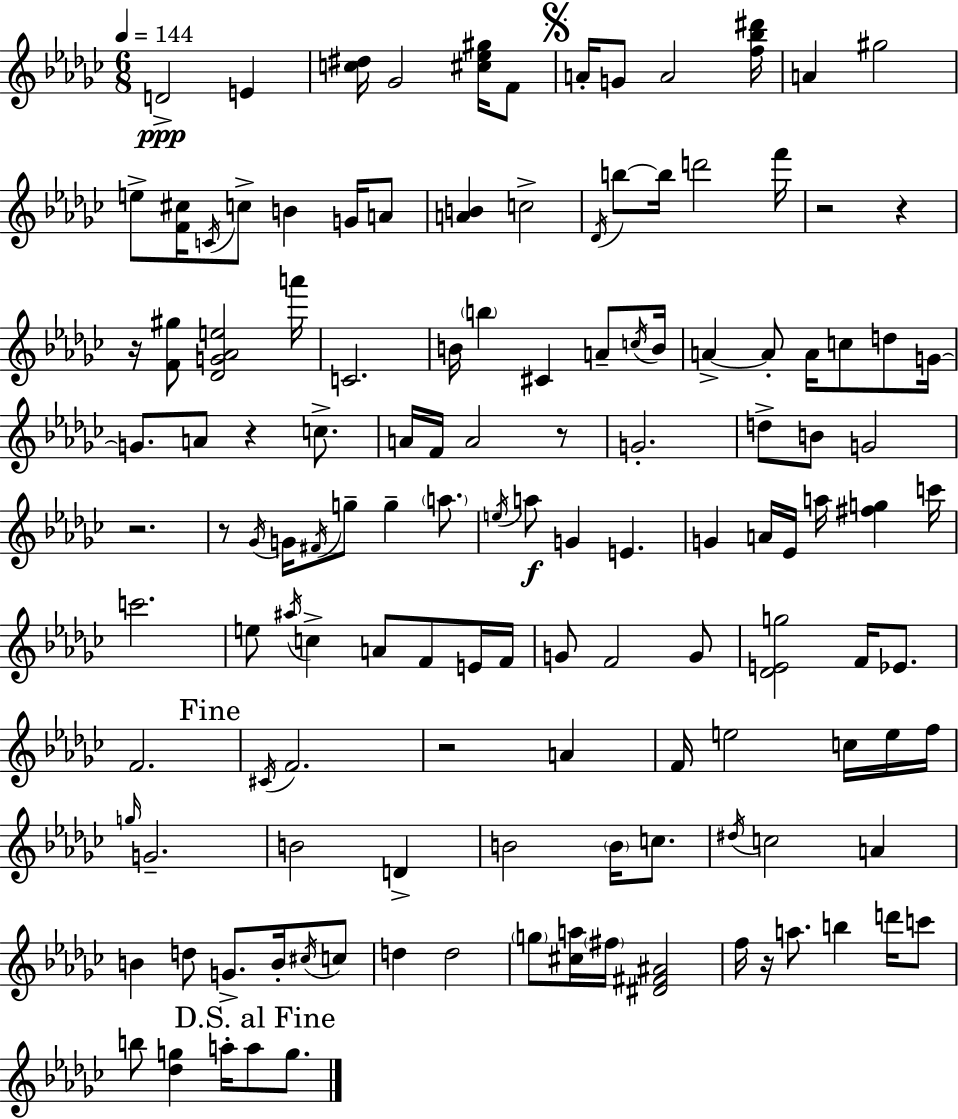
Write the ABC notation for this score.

X:1
T:
M:6/8
L:1/8
Q:1/4=144
K:Ebm
!ppp!!accent!=D4 =E2 | [=c^d]/2 G4 [^ce^g]/2 F !segno!| .=A/2 =G =A4 [fb^d']/2 | =A2 ^g4 |
!accent!=e [F^c]/2 {/=C/2} !accent!=c =B2 =G/2 =A | [=A=B]2 !accent!=c4 | {/D/2} =b- =b/2 =d'4 f'/2 | z4 z2 |
z/2 [F^g] [D=GA=e]4 =a'/2 | =C6 | =B/2 =b2 ^C2 !tenuto!=A {/=c/2} =B/2 | !accent!=A2- .=A =A/2 =c =d =G/2- |
=G3/2 =A z2 !accent!=c3/2 | =A/2 F/2 =A4 z | .=G6 | !accent!=d =B =G4 |
z6 | z {/G/2} =G/2 {/^F/2} !tenuto!=g !tenuto!=g2 =a3/2 | {/=e/2} !f!=a =G2 =E3 | =G2 =A/2 E/2 =a/2 [^f=g]2 =c'/2 |
=c'6 | =e {/^a/2} !accent!=c2 =A F =E/2 F/2 | =G F4 =G | [D=E=g]4 F/2 _E3/2 |
F6 "^Fine"| {/^C/2} F6 | z4 =A2 | F/2 =e4 =c/2 =e/2 f/2 |
{=g/2} !tenuto!=G6 | =B4 !accent!=D2 | =B4 =B/2 =c3/2 | {/^d/2} =c4 =A2 |
=B2 =d !accent!=G3/2 .=B/2 {/^c/2} =c | =d2 =d4 | =g [^c=a]/2 ^f/2 [^D^F^A]4 | f/2 z/2 =a3/2 =b2 =d'/2 =c' |
=b [d=g]2 .=a/2 =a =g3/2 "^D.S. al Fine"|]